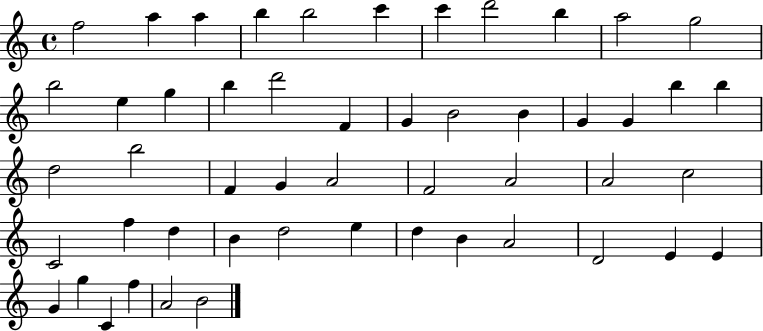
F5/h A5/q A5/q B5/q B5/h C6/q C6/q D6/h B5/q A5/h G5/h B5/h E5/q G5/q B5/q D6/h F4/q G4/q B4/h B4/q G4/q G4/q B5/q B5/q D5/h B5/h F4/q G4/q A4/h F4/h A4/h A4/h C5/h C4/h F5/q D5/q B4/q D5/h E5/q D5/q B4/q A4/h D4/h E4/q E4/q G4/q G5/q C4/q F5/q A4/h B4/h